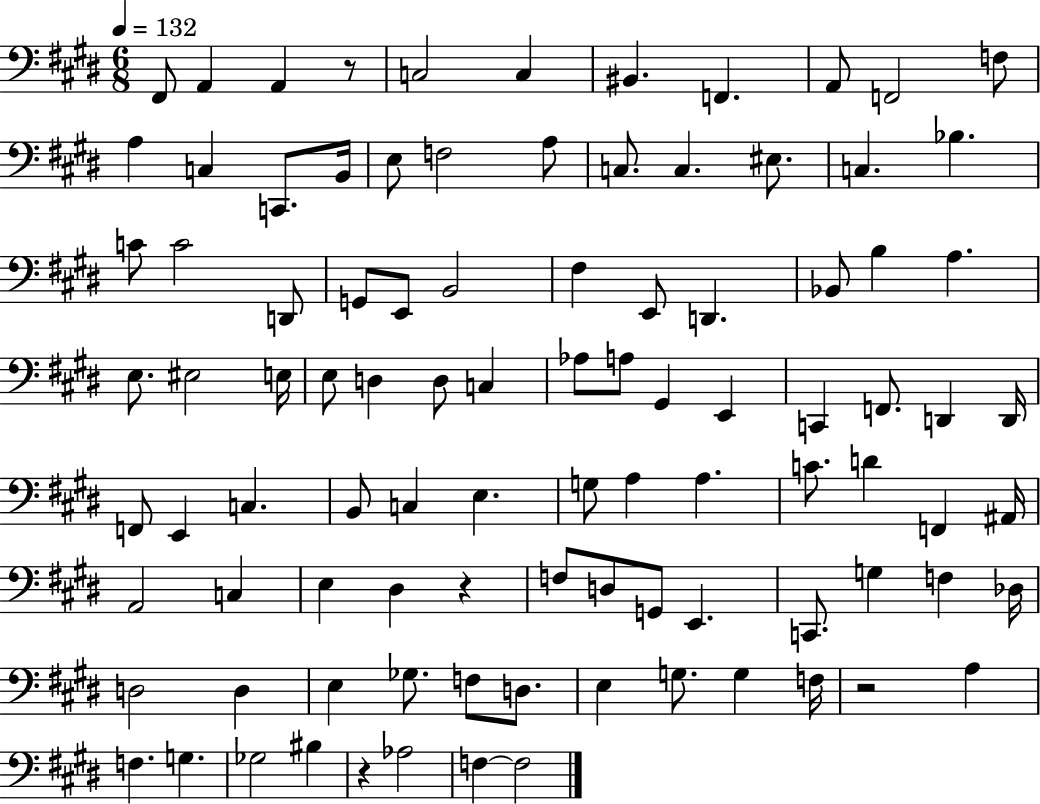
X:1
T:
M:6/8
L:1/8
Q:1/4=132
K:E clef=bass
F,, A,,2 A,,2 z | =C,4 =C,2 | ^B,,3 =F,,3 | A,, =F,,4 =F, |
A,2 =C,2 =C,,3/2 B,,/2 | E, =F,4 A, | =C,3/2 =C,3 ^E,3/2 | =C,3 _B,3 |
=C =C4 =D,, | =G,, E,, B,,4 | F,2 E,, =D,,3 | _B,, =B,2 A,3 |
E,3/2 ^E,4 =E,/2 | E, =D,2 =D, =C,2 | _A, =A, G,,2 E,,2 | =C,,2 =F,,3/2 =D,,2 =D,,/2 |
=F,, E,,2 =C,3 | B,, =C,2 E,3 | =G, A,2 A,3 | =C3/2 =D2 =F,,2 ^A,,/2 |
A,,4 =C,2 | E,2 D,2 z2 | =F, =D, =G,, E,,3 | =C,,3/2 =G,2 =F,2 _D,/2 |
=D,4 =D,2 | E,2 _G,3/2 =F, =D,3/2 | E,2 =G,3/2 =G,2 =F,/2 | z4 A,2 |
=F,3 =G,3 | _G,4 ^B,2 | z2 _A,4 | =F,2- =F,4 |]